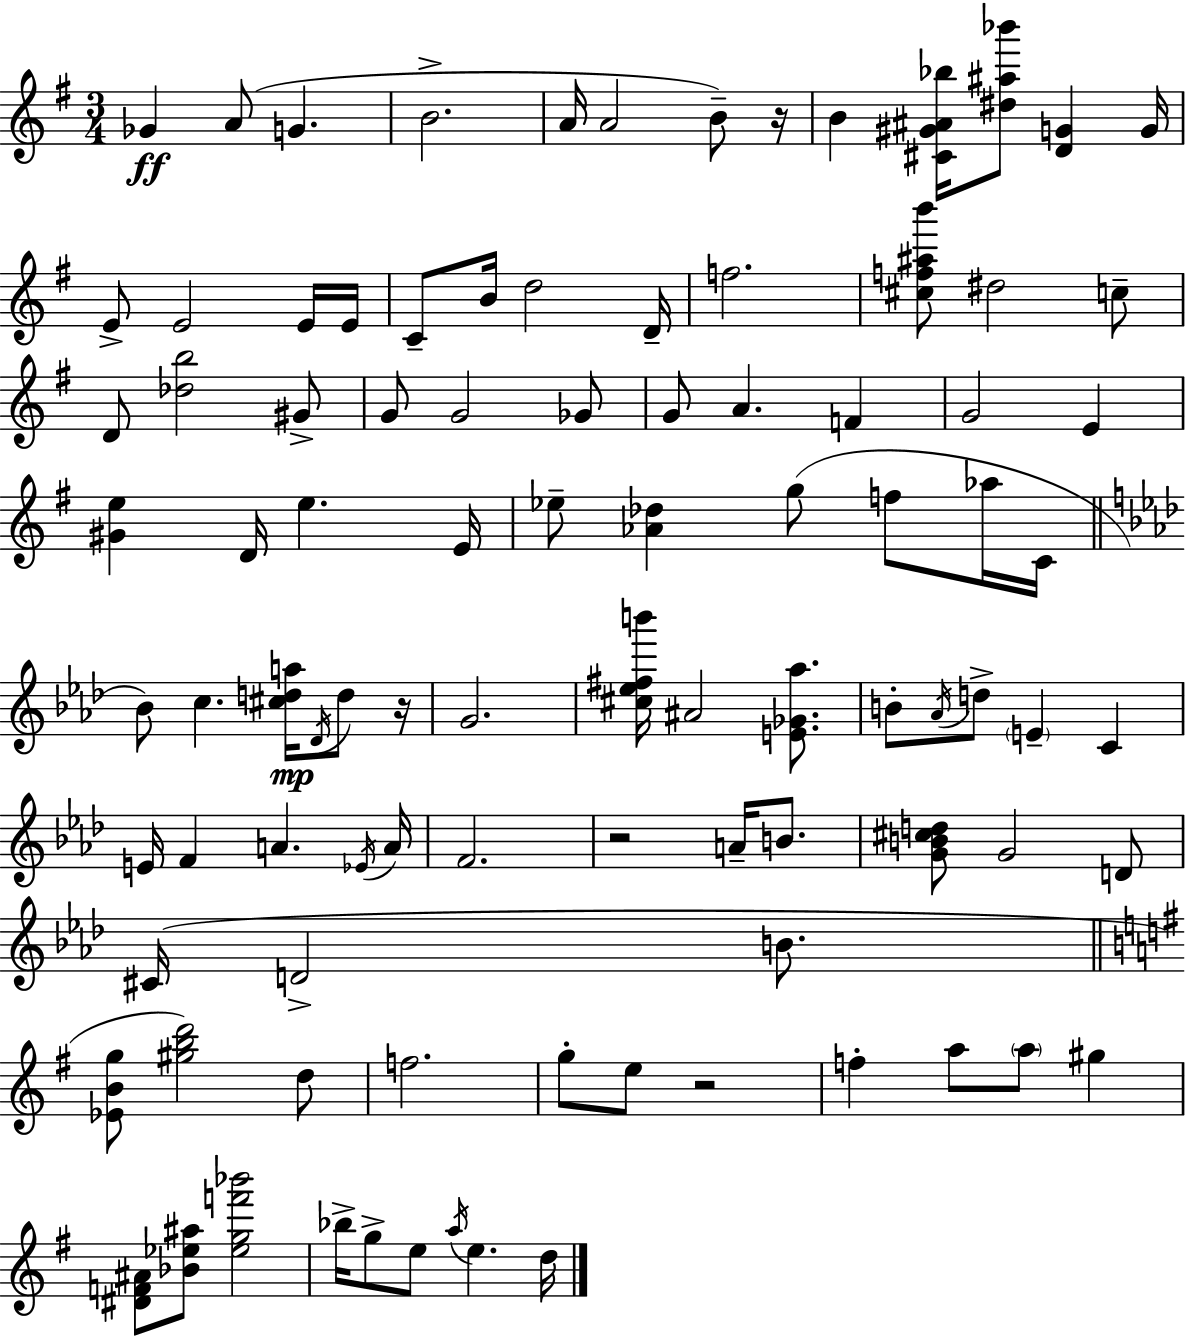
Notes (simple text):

Gb4/q A4/e G4/q. B4/h. A4/s A4/h B4/e R/s B4/q [C#4,G#4,A#4,Bb5]/s [D#5,A#5,Bb6]/e [D4,G4]/q G4/s E4/e E4/h E4/s E4/s C4/e B4/s D5/h D4/s F5/h. [C#5,F5,A#5,B6]/e D#5/h C5/e D4/e [Db5,B5]/h G#4/e G4/e G4/h Gb4/e G4/e A4/q. F4/q G4/h E4/q [G#4,E5]/q D4/s E5/q. E4/s Eb5/e [Ab4,Db5]/q G5/e F5/e Ab5/s C4/s Bb4/e C5/q. [C#5,D5,A5]/s {Db4/s} D5/e R/s G4/h. [C#5,Eb5,F#5,B6]/s A#4/h [E4,Gb4,Ab5]/e. B4/e {Ab4/s} D5/e E4/q C4/q E4/s F4/q A4/q. {Eb4/s} A4/s F4/h. R/h A4/s B4/e. [G4,B4,C#5,D5]/e G4/h D4/e C#4/s D4/h B4/e. [Eb4,B4,G5]/e [G#5,B5,D6]/h D5/e F5/h. G5/e E5/e R/h F5/q A5/e A5/e G#5/q [D#4,F4,A#4]/e [Bb4,Eb5,A#5]/e [Eb5,G5,F6,Bb6]/h Bb5/s G5/e E5/e {A5/s} E5/q. D5/s